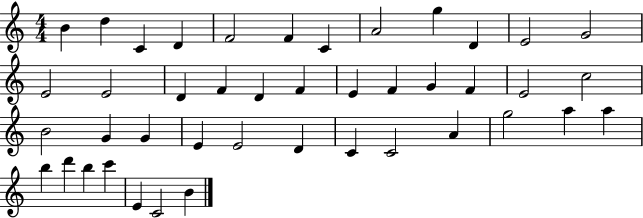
X:1
T:
M:4/4
L:1/8
K:C
B2 d2 C2 D2 | F4 F2 C2 | A4 g2 D2 | E4 G4 |
E4 E4 | D2 F2 D2 F2 | E2 F2 G2 F2 | E4 c4 |
B4 G2 G2 | E2 E4 D2 | C2 C4 A2 | g4 a2 a2 |
b2 d'2 b2 c'2 | E2 C4 B2 |]